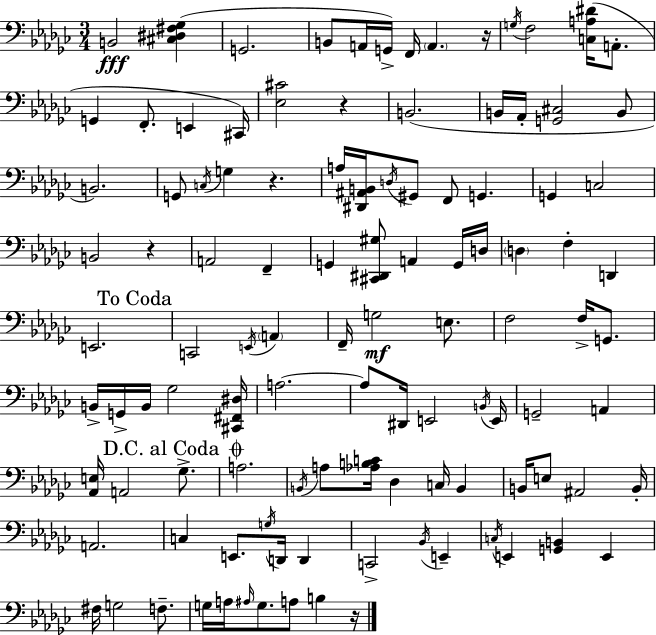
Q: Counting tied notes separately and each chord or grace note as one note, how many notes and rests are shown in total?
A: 109